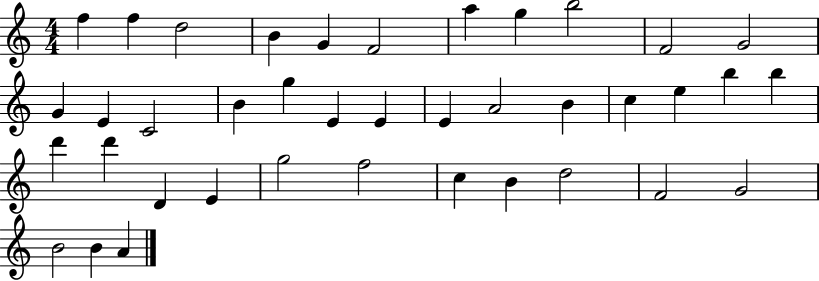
F5/q F5/q D5/h B4/q G4/q F4/h A5/q G5/q B5/h F4/h G4/h G4/q E4/q C4/h B4/q G5/q E4/q E4/q E4/q A4/h B4/q C5/q E5/q B5/q B5/q D6/q D6/q D4/q E4/q G5/h F5/h C5/q B4/q D5/h F4/h G4/h B4/h B4/q A4/q